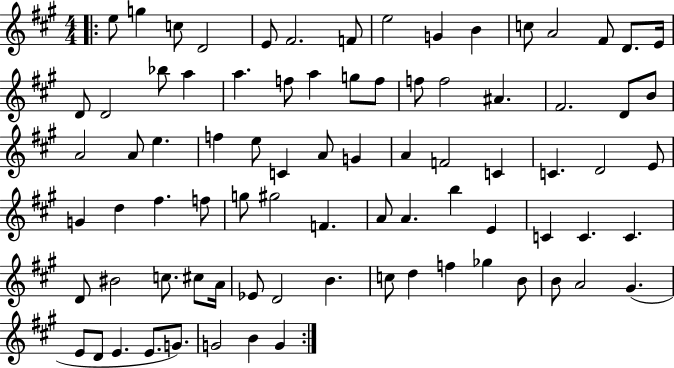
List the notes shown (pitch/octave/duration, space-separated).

E5/e G5/q C5/e D4/h E4/e F#4/h. F4/e E5/h G4/q B4/q C5/e A4/h F#4/e D4/e. E4/s D4/e D4/h Bb5/e A5/q A5/q. F5/e A5/q G5/e F5/e F5/e F5/h A#4/q. F#4/h. D4/e B4/e A4/h A4/e E5/q. F5/q E5/e C4/q A4/e G4/q A4/q F4/h C4/q C4/q. D4/h E4/e G4/q D5/q F#5/q. F5/e G5/e G#5/h F4/q. A4/e A4/q. B5/q E4/q C4/q C4/q. C4/q. D4/e B#4/h C5/e. C#5/e A4/s Eb4/e D4/h B4/q. C5/e D5/q F5/q Gb5/q B4/e B4/e A4/h G#4/q. E4/e D4/e E4/q. E4/e. G4/e. G4/h B4/q G4/q